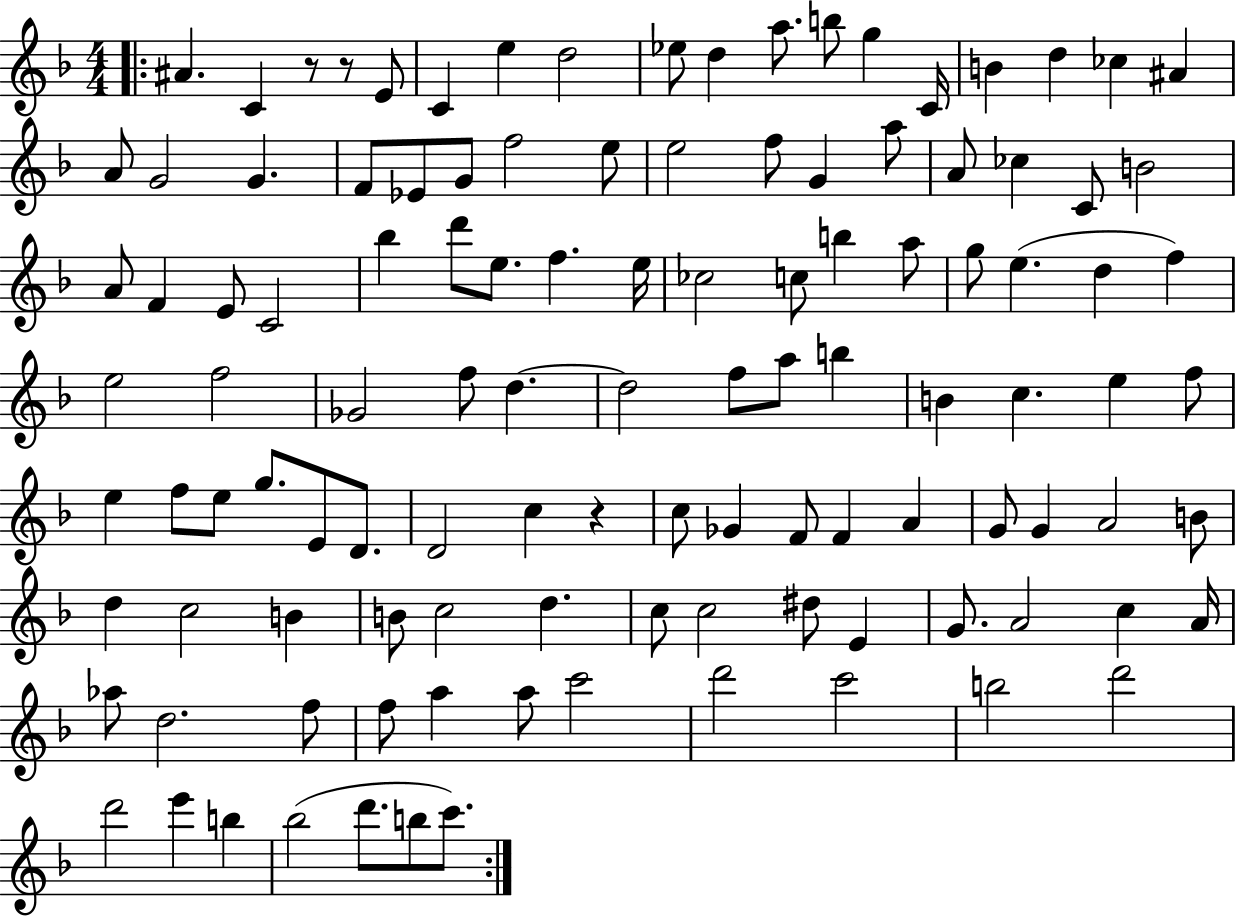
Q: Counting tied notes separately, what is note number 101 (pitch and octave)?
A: D6